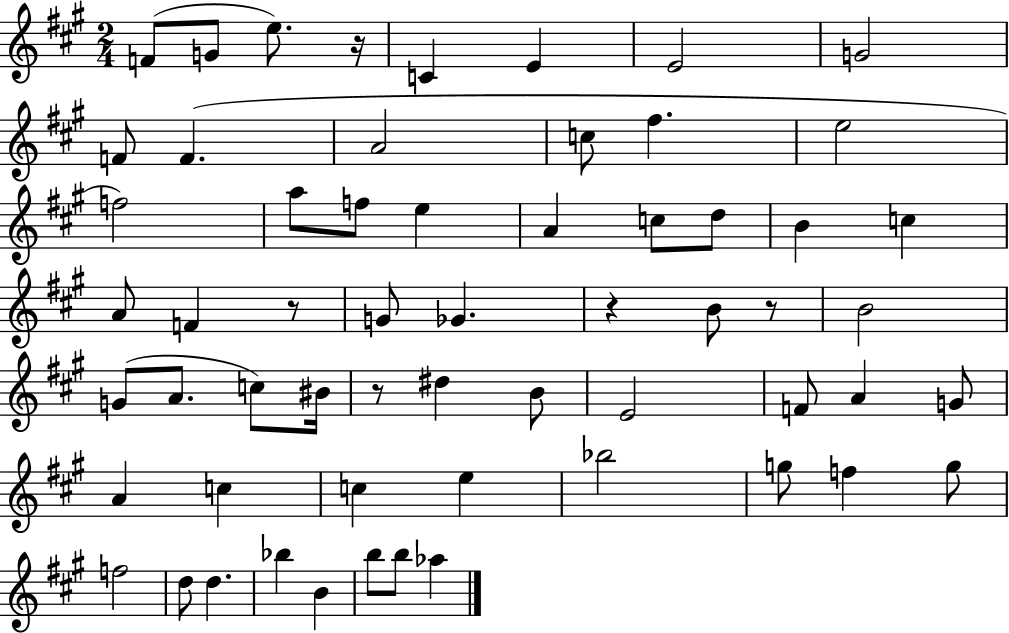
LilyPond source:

{
  \clef treble
  \numericTimeSignature
  \time 2/4
  \key a \major
  f'8( g'8 e''8.) r16 | c'4 e'4 | e'2 | g'2 | \break f'8 f'4.( | a'2 | c''8 fis''4. | e''2 | \break f''2) | a''8 f''8 e''4 | a'4 c''8 d''8 | b'4 c''4 | \break a'8 f'4 r8 | g'8 ges'4. | r4 b'8 r8 | b'2 | \break g'8( a'8. c''8) bis'16 | r8 dis''4 b'8 | e'2 | f'8 a'4 g'8 | \break a'4 c''4 | c''4 e''4 | bes''2 | g''8 f''4 g''8 | \break f''2 | d''8 d''4. | bes''4 b'4 | b''8 b''8 aes''4 | \break \bar "|."
}